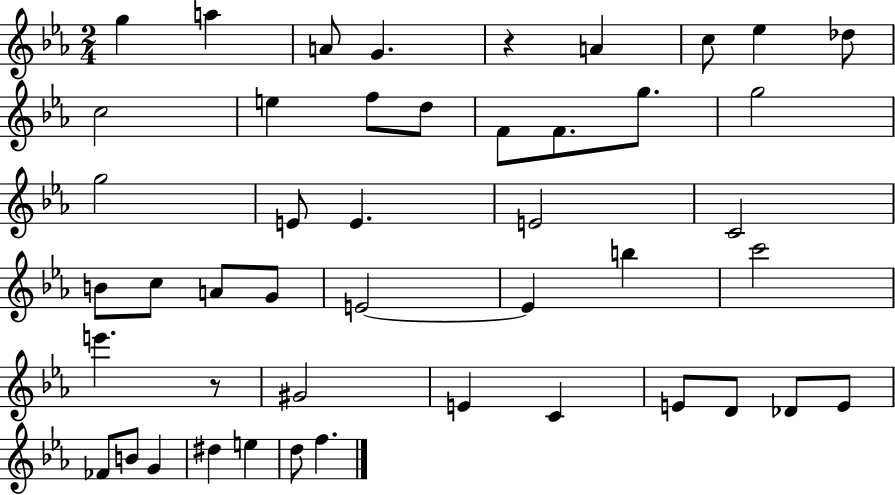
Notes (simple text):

G5/q A5/q A4/e G4/q. R/q A4/q C5/e Eb5/q Db5/e C5/h E5/q F5/e D5/e F4/e F4/e. G5/e. G5/h G5/h E4/e E4/q. E4/h C4/h B4/e C5/e A4/e G4/e E4/h E4/q B5/q C6/h E6/q. R/e G#4/h E4/q C4/q E4/e D4/e Db4/e E4/e Fb4/e B4/e G4/q D#5/q E5/q D5/e F5/q.